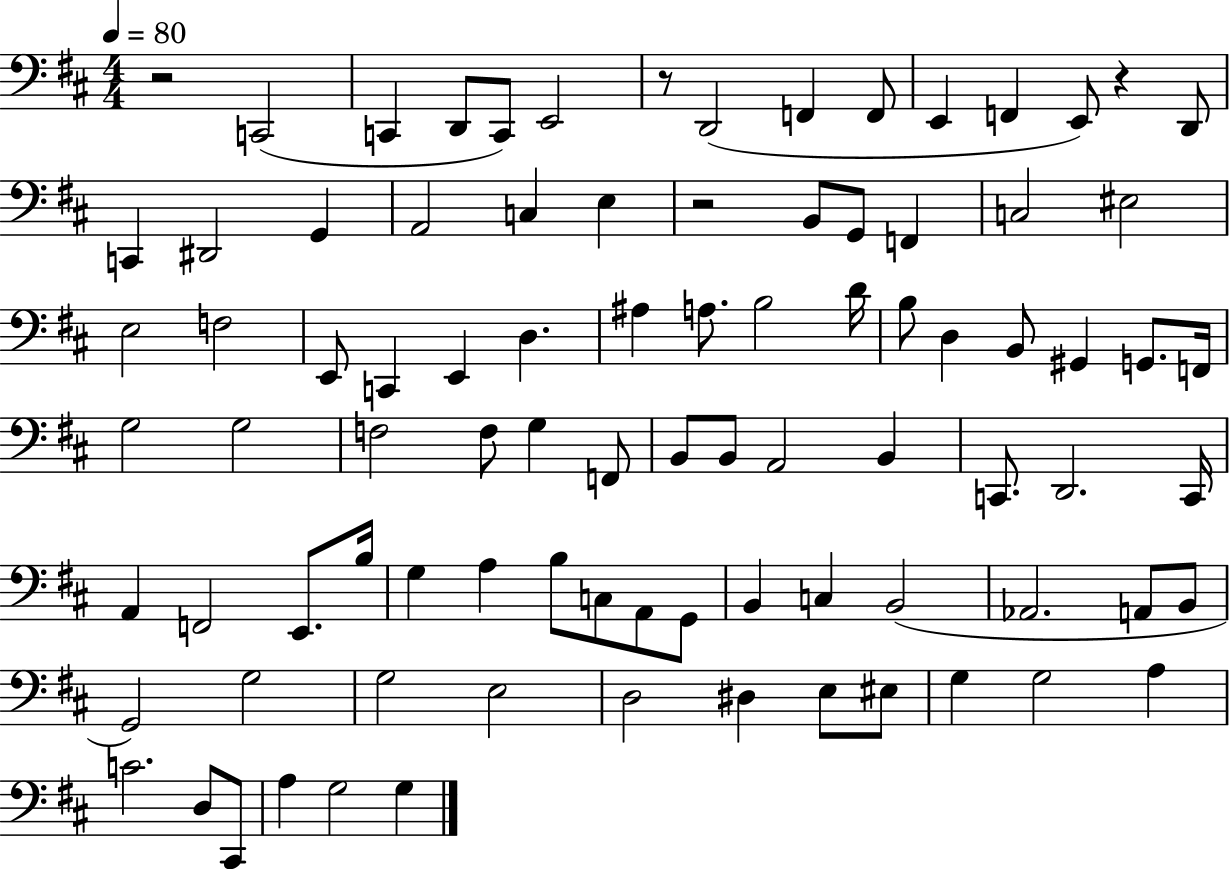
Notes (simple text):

R/h C2/h C2/q D2/e C2/e E2/h R/e D2/h F2/q F2/e E2/q F2/q E2/e R/q D2/e C2/q D#2/h G2/q A2/h C3/q E3/q R/h B2/e G2/e F2/q C3/h E#3/h E3/h F3/h E2/e C2/q E2/q D3/q. A#3/q A3/e. B3/h D4/s B3/e D3/q B2/e G#2/q G2/e. F2/s G3/h G3/h F3/h F3/e G3/q F2/e B2/e B2/e A2/h B2/q C2/e. D2/h. C2/s A2/q F2/h E2/e. B3/s G3/q A3/q B3/e C3/e A2/e G2/e B2/q C3/q B2/h Ab2/h. A2/e B2/e G2/h G3/h G3/h E3/h D3/h D#3/q E3/e E#3/e G3/q G3/h A3/q C4/h. D3/e C#2/e A3/q G3/h G3/q